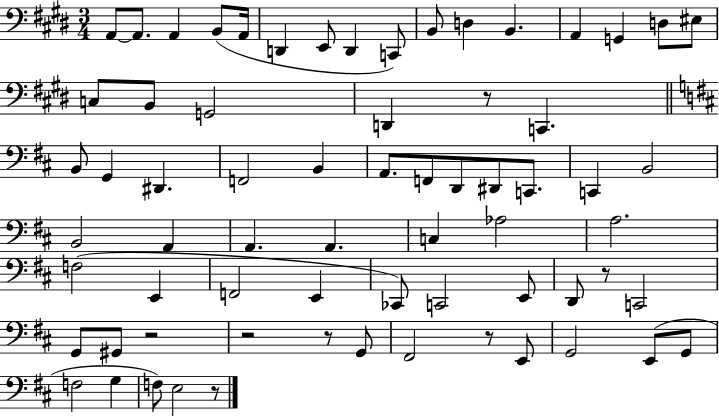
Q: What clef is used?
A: bass